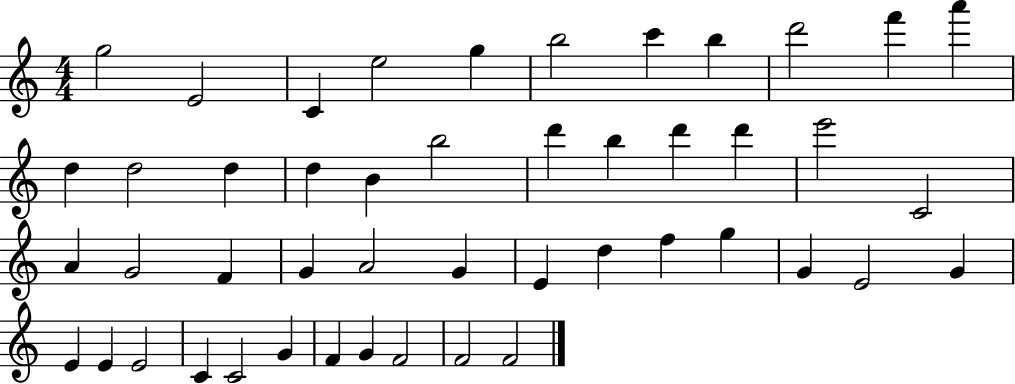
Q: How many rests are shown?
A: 0